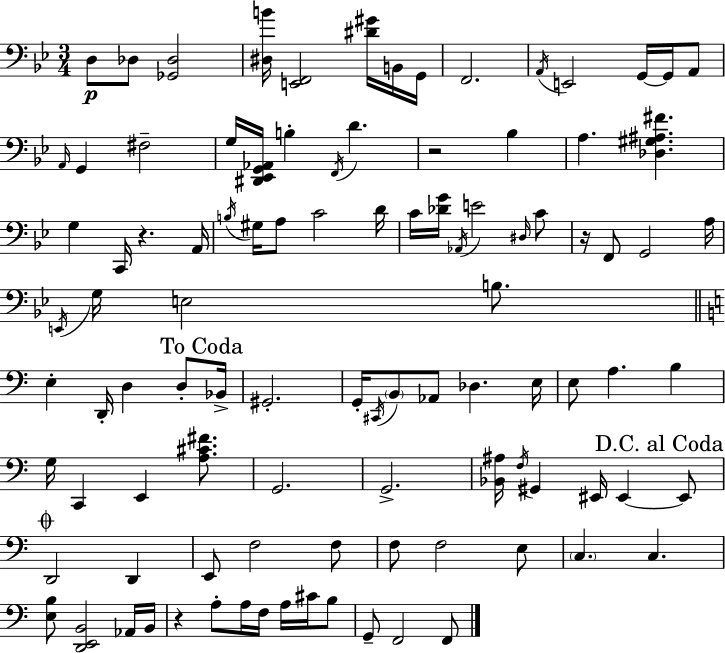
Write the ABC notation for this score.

X:1
T:
M:3/4
L:1/8
K:Bb clef=bass
!p!D, _D, [_G,,_D,]4 | [^D,=B]/2 [=E,,F,,]4 [^D^G]/2 =B,,/2 =G,,/2 | F,,6 | {/A,,/2} =E,,4 G,,/2- G,,/2 A,, |
{A,,/2} G,,2 !tenuto!^F,4 | G,/2 [^D,,E,,G,,_A,,]/2 .=B,2 {/F,,/2} =D3 | z4 B,2 | A,3 [_D,^G,^A,^F]3 |
G,2 C,,/2 z3 A,,/2 | {/=B,/2} ^G,/2 A, C4 D/2 | C/2 [_DG]/2 {/_A,,/2} =E4 {^D,/2} C | z/2 F,, G,,4 A,/2 |
{/=E,,/2} G,/2 =E,4 =B,3/2 ||
K:C clef=bass
.E,2 .D,,/2 D,2 .D, !accent!_B,,/2 "^To Coda"| .^G,,6 | .G,,/2 {/^C,,/2} B,, _A,, _D,3 E,/2 | E, A,3 B,2 |
G,/2 C,,2 E,,2 [A,^C^F]3/2 | G,,6 | !accent!G,,6 | [_B,,^A,]/2 {/F,/2} ^G,,2 ^E,,/2 ^E,,2- ^E,, "^D.C. al Coda"|
!coda!D,,4 D,,2 | E,, F,4 F, | F, F,4 E, | C,3 C,3 |
[E,B,] [D,,E,,B,,]4 _A,,/2 B,,/2 | z2 .A, A,/2 F,/2 A,/2 ^C/2 B, | !tenuto!G,, F,,4 F,, |]